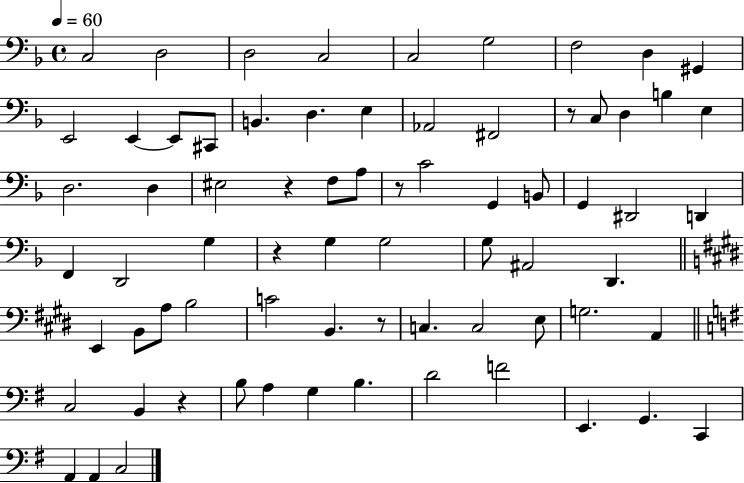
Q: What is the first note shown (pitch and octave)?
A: C3